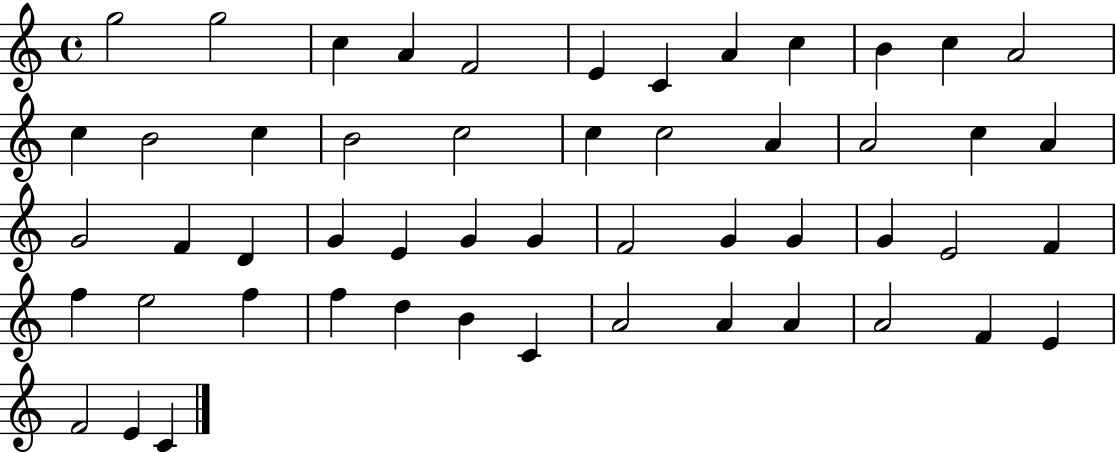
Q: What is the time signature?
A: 4/4